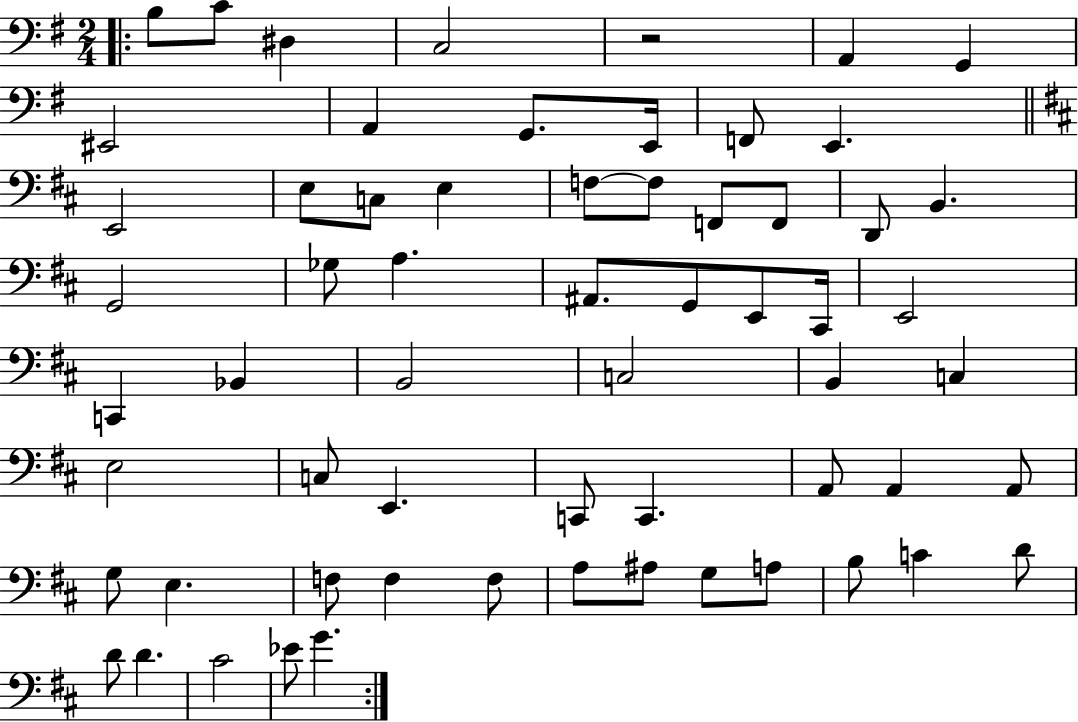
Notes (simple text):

B3/e C4/e D#3/q C3/h R/h A2/q G2/q E#2/h A2/q G2/e. E2/s F2/e E2/q. E2/h E3/e C3/e E3/q F3/e F3/e F2/e F2/e D2/e B2/q. G2/h Gb3/e A3/q. A#2/e. G2/e E2/e C#2/s E2/h C2/q Bb2/q B2/h C3/h B2/q C3/q E3/h C3/e E2/q. C2/e C2/q. A2/e A2/q A2/e G3/e E3/q. F3/e F3/q F3/e A3/e A#3/e G3/e A3/e B3/e C4/q D4/e D4/e D4/q. C#4/h Eb4/e G4/q.